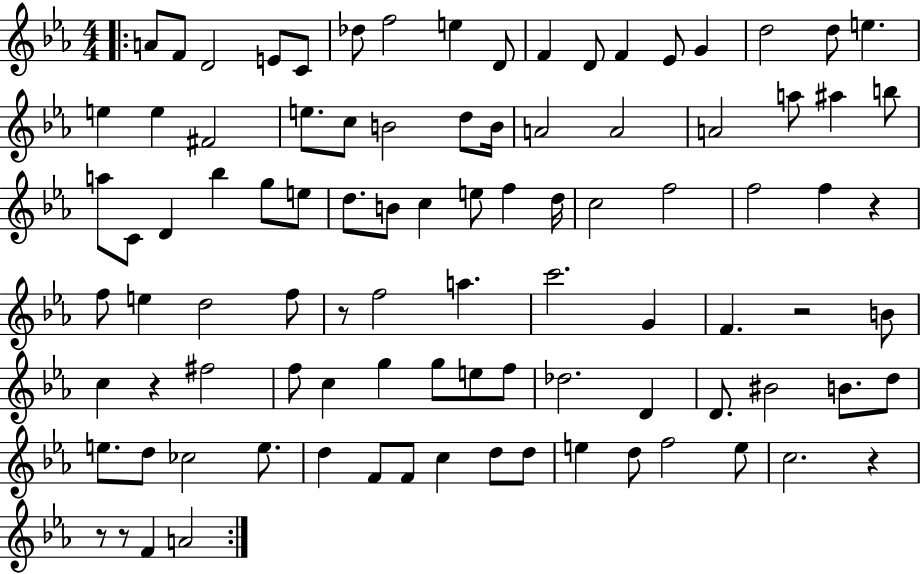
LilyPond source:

{
  \clef treble
  \numericTimeSignature
  \time 4/4
  \key ees \major
  \repeat volta 2 { \bar ".|:" a'8 f'8 d'2 e'8 c'8 | des''8 f''2 e''4 d'8 | f'4 d'8 f'4 ees'8 g'4 | d''2 d''8 e''4. | \break e''4 e''4 fis'2 | e''8. c''8 b'2 d''8 b'16 | a'2 a'2 | a'2 a''8 ais''4 b''8 | \break a''8 c'8 d'4 bes''4 g''8 e''8 | d''8. b'8 c''4 e''8 f''4 d''16 | c''2 f''2 | f''2 f''4 r4 | \break f''8 e''4 d''2 f''8 | r8 f''2 a''4. | c'''2. g'4 | f'4. r2 b'8 | \break c''4 r4 fis''2 | f''8 c''4 g''4 g''8 e''8 f''8 | des''2. d'4 | d'8. bis'2 b'8. d''8 | \break e''8. d''8 ces''2 e''8. | d''4 f'8 f'8 c''4 d''8 d''8 | e''4 d''8 f''2 e''8 | c''2. r4 | \break r8 r8 f'4 a'2 | }
}